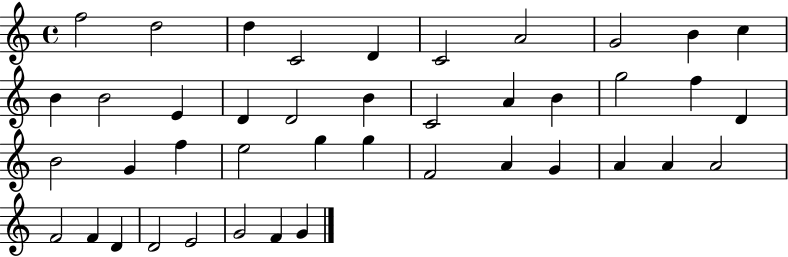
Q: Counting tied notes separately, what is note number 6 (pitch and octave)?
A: C4